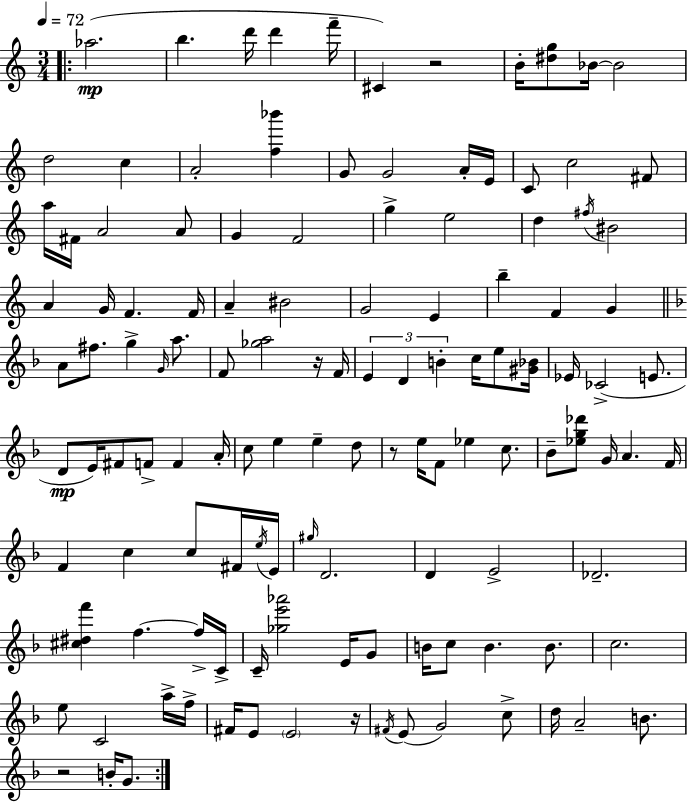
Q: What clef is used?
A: treble